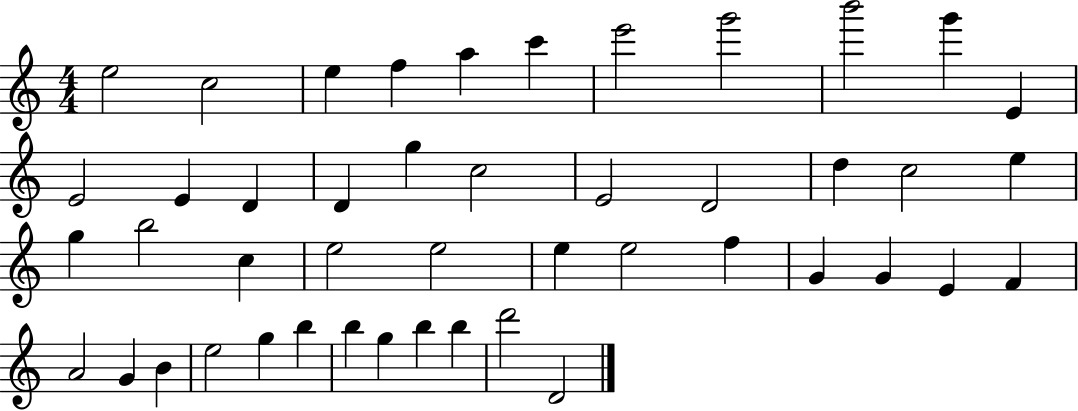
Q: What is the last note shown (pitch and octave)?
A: D4